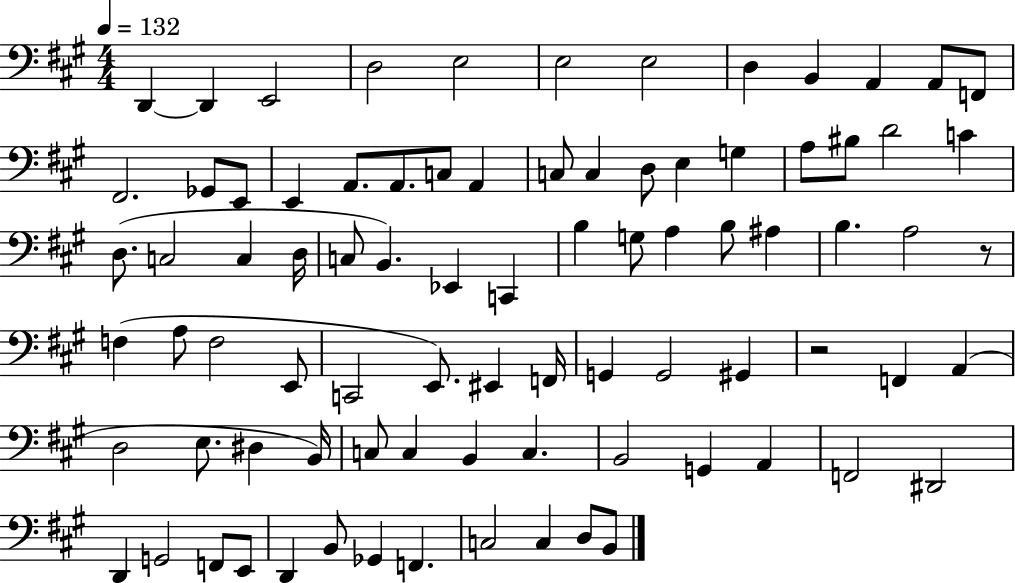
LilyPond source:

{
  \clef bass
  \numericTimeSignature
  \time 4/4
  \key a \major
  \tempo 4 = 132
  d,4~ d,4 e,2 | d2 e2 | e2 e2 | d4 b,4 a,4 a,8 f,8 | \break fis,2. ges,8 e,8 | e,4 a,8. a,8. c8 a,4 | c8 c4 d8 e4 g4 | a8 bis8 d'2 c'4 | \break d8.( c2 c4 d16 | c8 b,4.) ees,4 c,4 | b4 g8 a4 b8 ais4 | b4. a2 r8 | \break f4( a8 f2 e,8 | c,2 e,8.) eis,4 f,16 | g,4 g,2 gis,4 | r2 f,4 a,4( | \break d2 e8. dis4 b,16) | c8 c4 b,4 c4. | b,2 g,4 a,4 | f,2 dis,2 | \break d,4 g,2 f,8 e,8 | d,4 b,8 ges,4 f,4. | c2 c4 d8 b,8 | \bar "|."
}